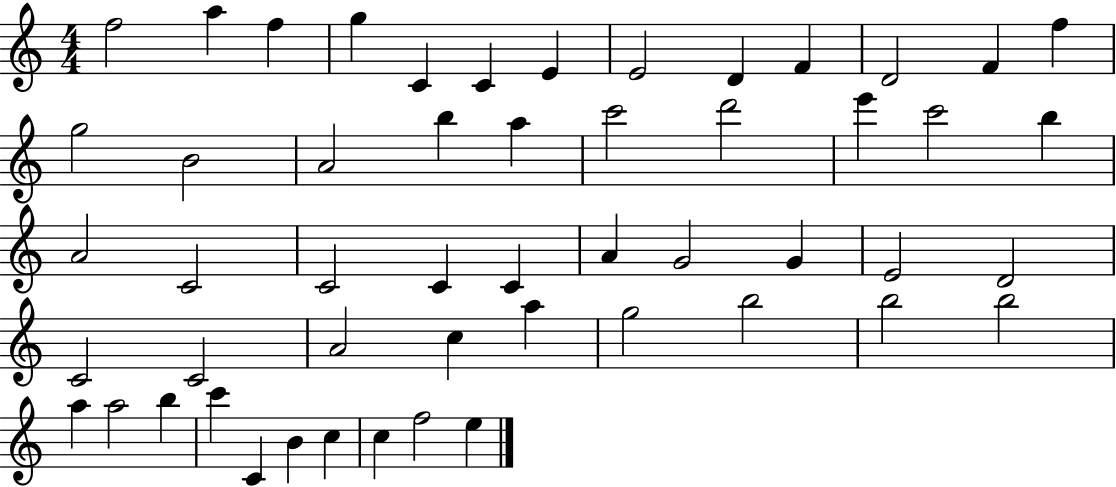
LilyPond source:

{
  \clef treble
  \numericTimeSignature
  \time 4/4
  \key c \major
  f''2 a''4 f''4 | g''4 c'4 c'4 e'4 | e'2 d'4 f'4 | d'2 f'4 f''4 | \break g''2 b'2 | a'2 b''4 a''4 | c'''2 d'''2 | e'''4 c'''2 b''4 | \break a'2 c'2 | c'2 c'4 c'4 | a'4 g'2 g'4 | e'2 d'2 | \break c'2 c'2 | a'2 c''4 a''4 | g''2 b''2 | b''2 b''2 | \break a''4 a''2 b''4 | c'''4 c'4 b'4 c''4 | c''4 f''2 e''4 | \bar "|."
}